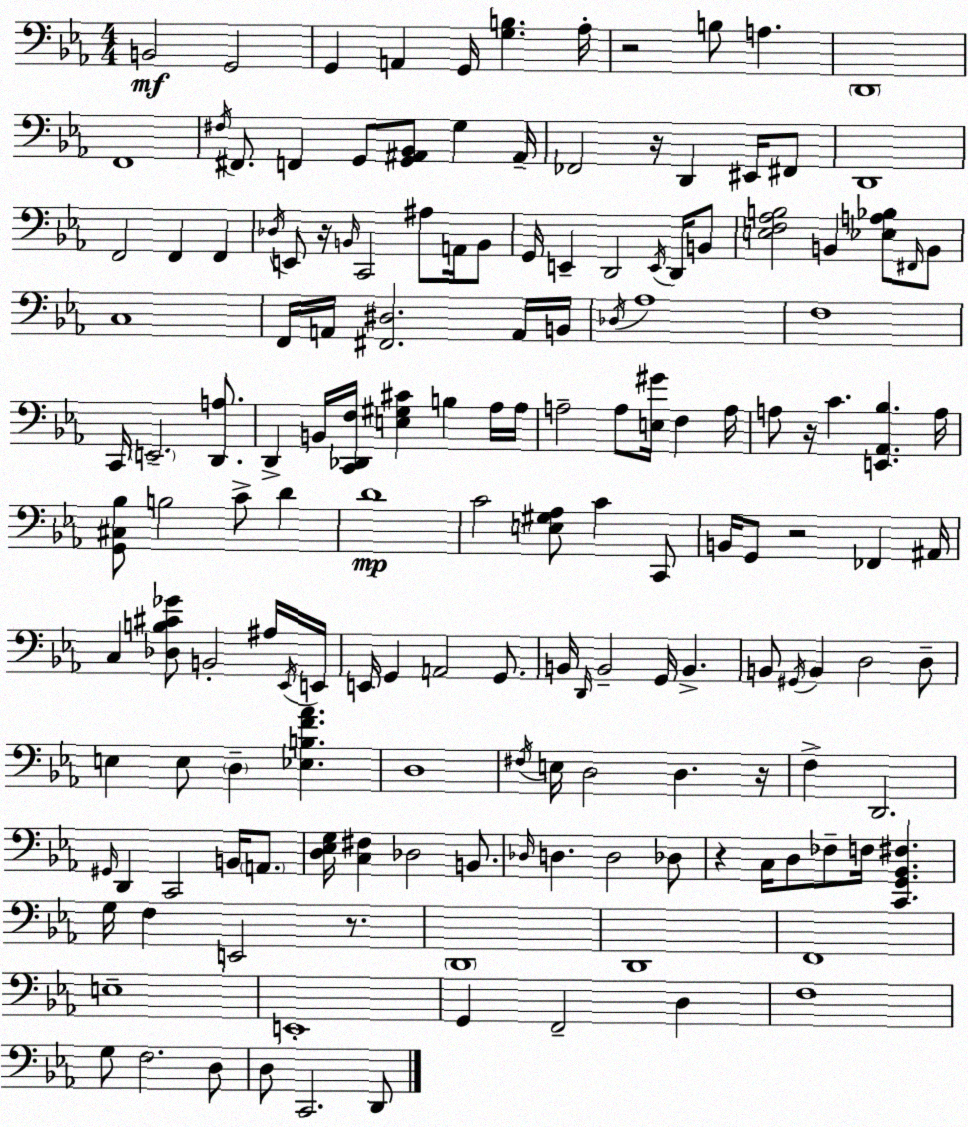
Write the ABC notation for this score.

X:1
T:
M:4/4
L:1/8
K:Eb clef=bass
!mf!=B,,4 G,,4 | G,,2 =A,,2 G,,/2 [G,=B,]3 ._A,/2 | z4 =B, =A,3 | D,,8 |
F,,8 | {/^F,/2} ^F,,3/2 =F,,2 G,, [G,,^A,,B,,] G,2 !tenuto!^A,,/2 | _F,,4 z/2 D,,2 ^E,,/2 ^F,, | D,,8 |
F,,4 F,,2 F,,2 | {/_D,/2} =E,, z/2 {=B,,/2} C,,4 ^A, =A,,/2 =B,, | G,,/2 !tenuto!=E,,2 D,,4 {/=E,,/2} D,,/2 =B,, | [=E,F,A,=B,]4 =B,,2 [_E,=A,_B,] {^F,,/2} =B,, |
C,8 | F,,/2 =A,,/2 [^F,,^D,]6 =A,,/2 =B,,/2 | {/_D,/2} A,8 | F,8 |
C,,/2 !tenuto!=E,,6 [D,,=A,]3/2 | !accent!D,,2 =B,,/2 [C,,_D,,F,]/2 [=E,^G,^C]2 =B,2 A,/2 A,/2 | !tenuto!=A,4 =A, [=E,^G]/2 F,2 =A,/2 | =A, z/2 C3 [=E,,_A,,B,]3 =A,/2 |
[G,,^C,B,] =B,4 !accent!=C D2 | !mp!D8 | C4 [=E,^G,A,] C2 C,, | =B,,/2 G,, z4 _F,,2 ^A,,/2 |
C,2 [_D,=B,^C_G] .=B,,4 ^A,/2 {/E,,/2} =E,,/2 | =E,,/2 G,,2 =A,,4 G,,3/2 | =B,,/2 {D,,/2} !tenuto!=B,,4 G,,/2 !accent!=B,,3 | =B,, {/^G,,/2} =B,,2 D,4 !tenuto!D, |
=E,2 =E, !tenuto!D,2 [_E,=B,FA]3 | D,8 | {/^F,/2} =E,/2 D,4 D,3 z/2 | !accent!F,2 D,,6 |
{^G,,/2} D,,2 C,,4 =B,,/2 =A,,3/2 | [D,E,G,]/2 [C,^F,]2 _D,4 =B,,3/2 | {_D,/2} =D,3 =D,4 _D, | z2 C,/2 D, !tenuto!_F, =F,/2 [C,,G,,B,,^F,]3 |
G,/2 F,2 =E,,4 z3/2 | D,,8 | D,,8 | F,,8 |
!tenuto!=E,8 | .=E,,8 | G,,2 !tenuto!F,,4 D,2 | F,8 |
G, F,6 D, | D, C,,6 D,, |]